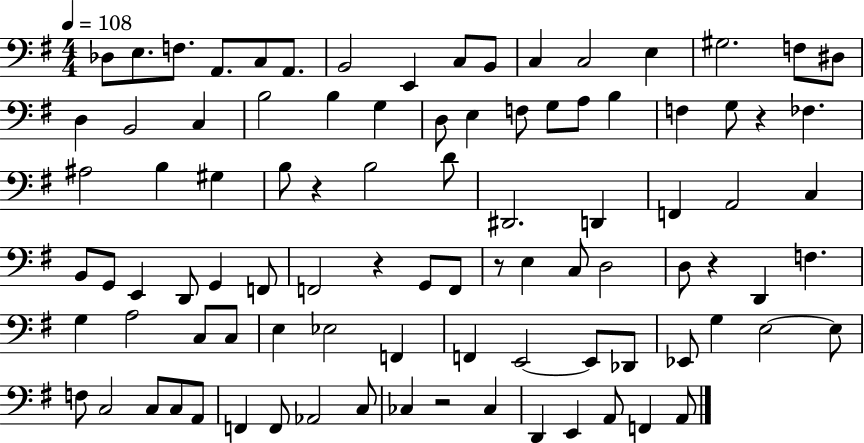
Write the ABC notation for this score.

X:1
T:
M:4/4
L:1/8
Q:1/4=108
K:G clef=bass
_D, E,3/2 =F,3/2 A,,3/2 C, A,,3/2 | B,,4 E,,2 C, B,, | C,2 C,4 E,2 | ^G,6 =F, ^D, |
D,2 B,,4 C,2 | B,4 B,2 G,2 | D, E,2 =F, G, A, B,2 | =F,2 G, z2 _F,3 |
^A,4 B,2 ^G,2 | B, z2 B,4 D | ^D,,6 =D,,2 | =F,,2 A,,4 C,2 |
B,, G,, E,,2 D,, G,,2 =F,, | =F,,4 z2 G,, =F,, | z E,2 C, D,4 | D, z2 D,,2 =F,3 |
G,2 A,4 C, C, | E,2 _E,4 =F,,2 | =F,,2 E,,4- E,, _D,, | _E,, G,2 =E,4- =E, |
=F, C,4 C, C, A,, | =F,,2 =F,, _A,,4 C, | _C,2 z4 _C,2 | D,,2 E,,2 A,, =F,,2 A,, |]